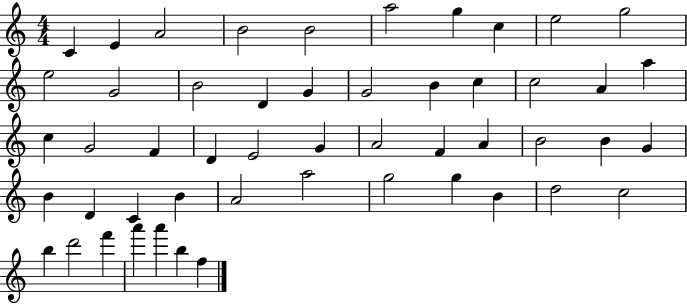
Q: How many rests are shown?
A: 0